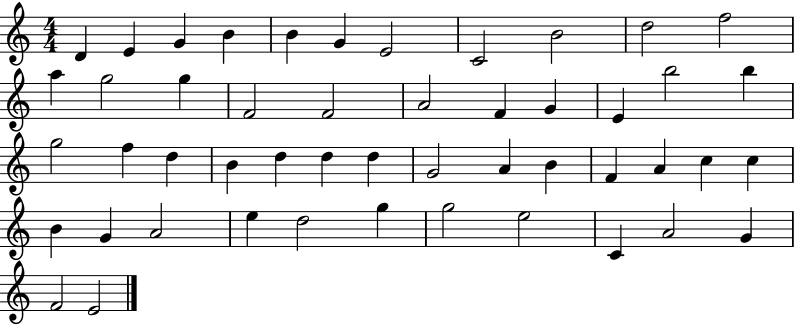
{
  \clef treble
  \numericTimeSignature
  \time 4/4
  \key c \major
  d'4 e'4 g'4 b'4 | b'4 g'4 e'2 | c'2 b'2 | d''2 f''2 | \break a''4 g''2 g''4 | f'2 f'2 | a'2 f'4 g'4 | e'4 b''2 b''4 | \break g''2 f''4 d''4 | b'4 d''4 d''4 d''4 | g'2 a'4 b'4 | f'4 a'4 c''4 c''4 | \break b'4 g'4 a'2 | e''4 d''2 g''4 | g''2 e''2 | c'4 a'2 g'4 | \break f'2 e'2 | \bar "|."
}